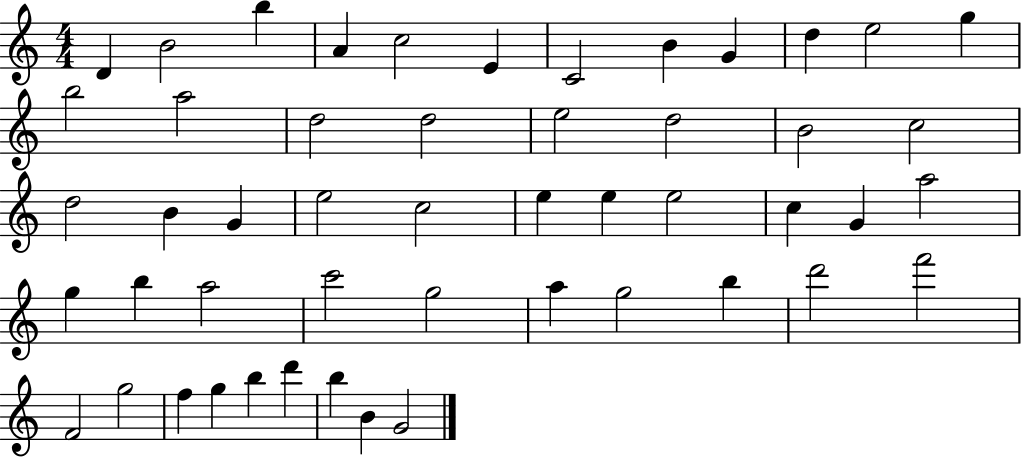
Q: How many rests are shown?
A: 0